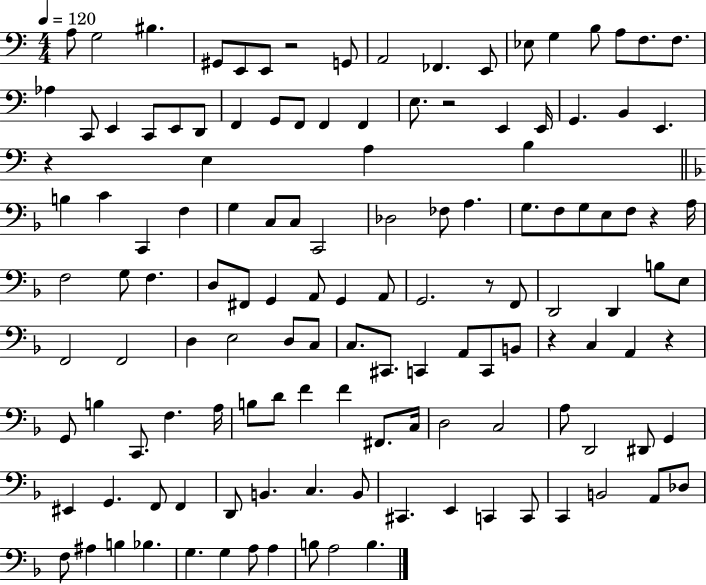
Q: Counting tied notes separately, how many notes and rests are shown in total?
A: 133